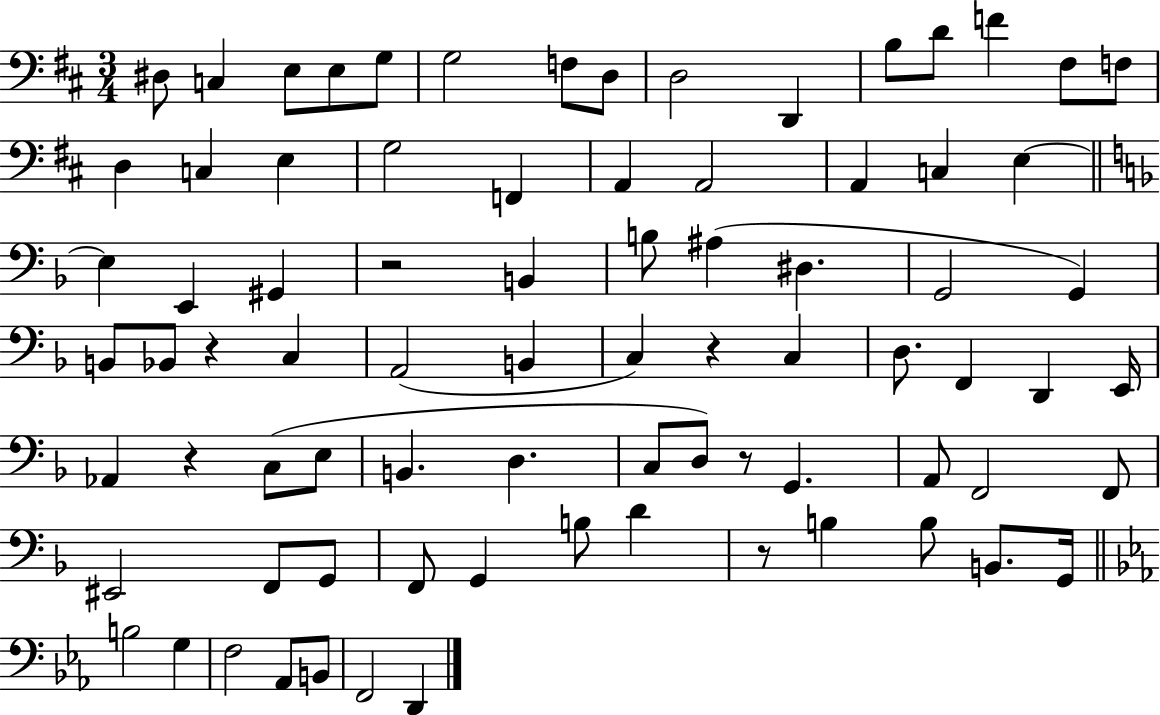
X:1
T:
M:3/4
L:1/8
K:D clef=bass
^D, =C,2 E, E, G, | G,4 =F, D, | D,4 D,,2 | B, D =F2 ^F, =F, |
D,2 =C,2 E,2 | G,4 =F,,2 | A,,2 A,,4 | A,,2 =C,2 E,2- ||
K:Dm clef=bass
E,2 E,,2 ^G,,2 | z4 =B,,2 | =B, (^A,2 ^D,3 | G,,4 G,,2) |
=B,, _B,, z2 C,2 | (A,,4 =B,,2 | C,2) z2 C,2 | D,3/2 F,,2 D,,2 E,,/2 |
_A,,2 z2 (C, E, | =B,,3 D,3 | C, D,) z G,,3 | A,, F,,4 F,, |
^E,,4 F,, G,, | F,, G,,2 =B, D2 | z =B,2 =B, =B,,3/2 G,,/2 ||
K:Cm clef=bass
=B,4 G,2 | F,4 A,, =B,, | F,,4 D,,2 |]